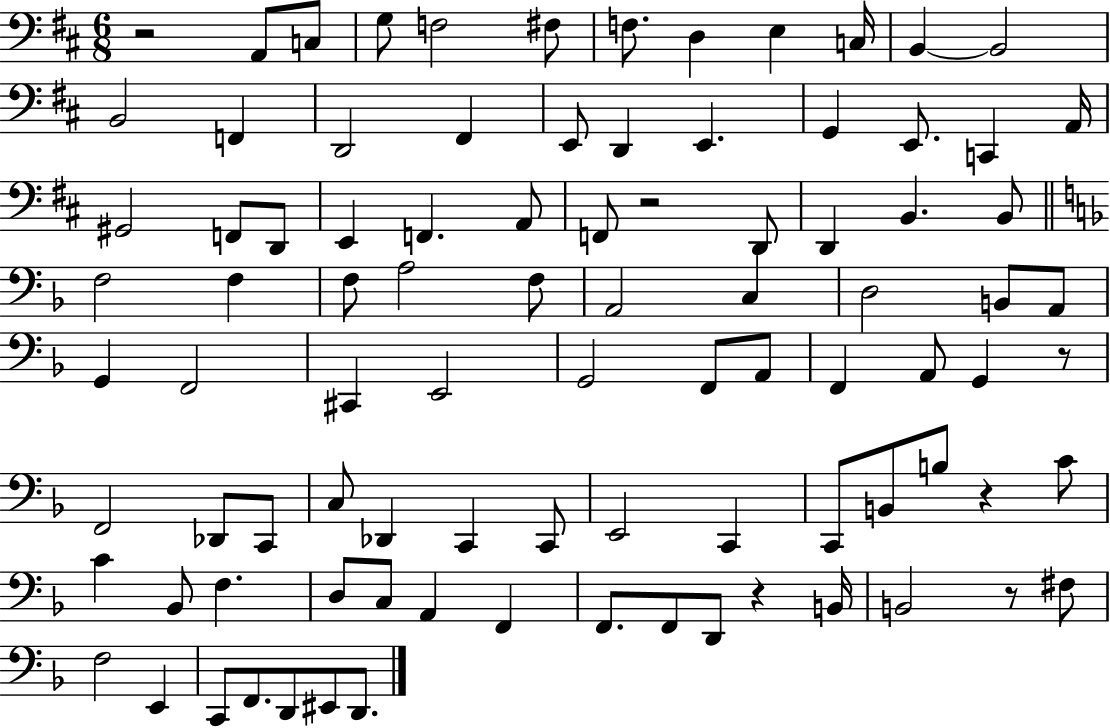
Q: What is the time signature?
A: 6/8